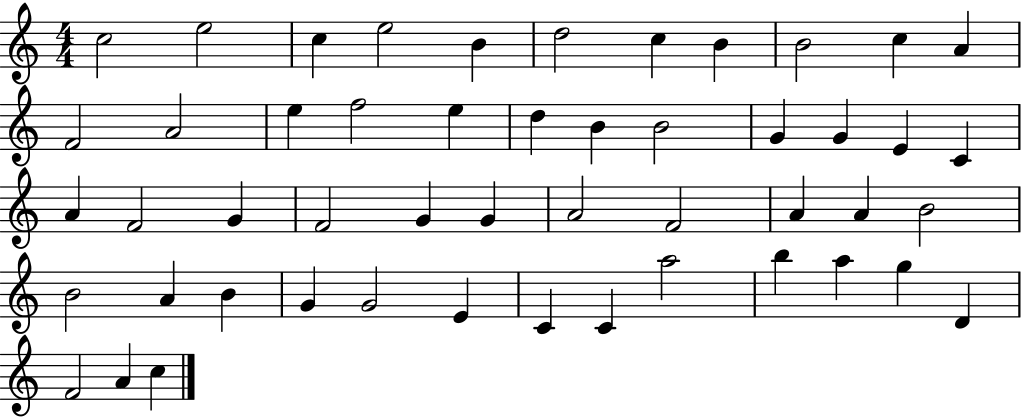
{
  \clef treble
  \numericTimeSignature
  \time 4/4
  \key c \major
  c''2 e''2 | c''4 e''2 b'4 | d''2 c''4 b'4 | b'2 c''4 a'4 | \break f'2 a'2 | e''4 f''2 e''4 | d''4 b'4 b'2 | g'4 g'4 e'4 c'4 | \break a'4 f'2 g'4 | f'2 g'4 g'4 | a'2 f'2 | a'4 a'4 b'2 | \break b'2 a'4 b'4 | g'4 g'2 e'4 | c'4 c'4 a''2 | b''4 a''4 g''4 d'4 | \break f'2 a'4 c''4 | \bar "|."
}